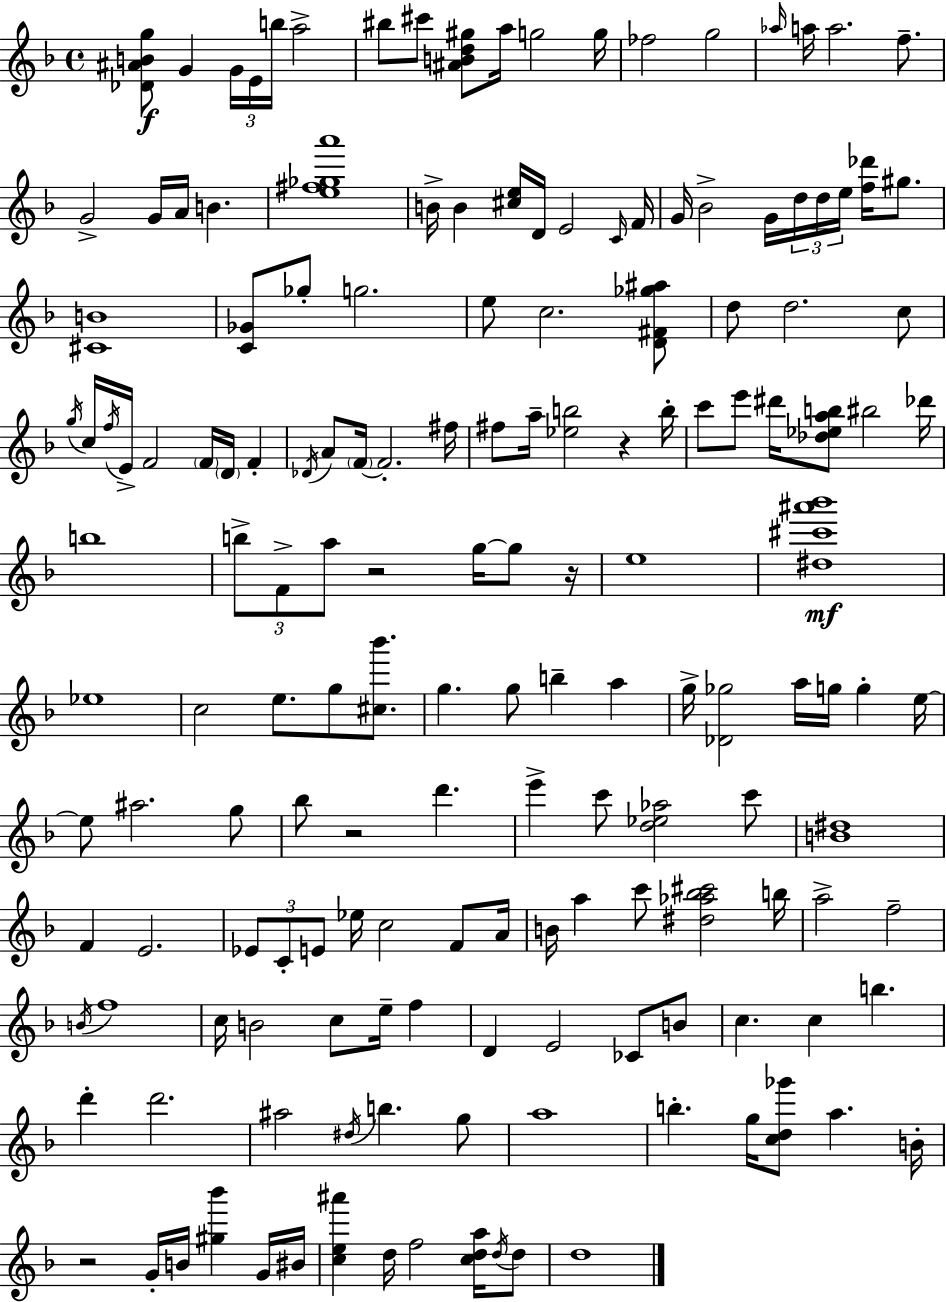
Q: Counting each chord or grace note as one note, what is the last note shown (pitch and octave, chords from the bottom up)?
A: D5